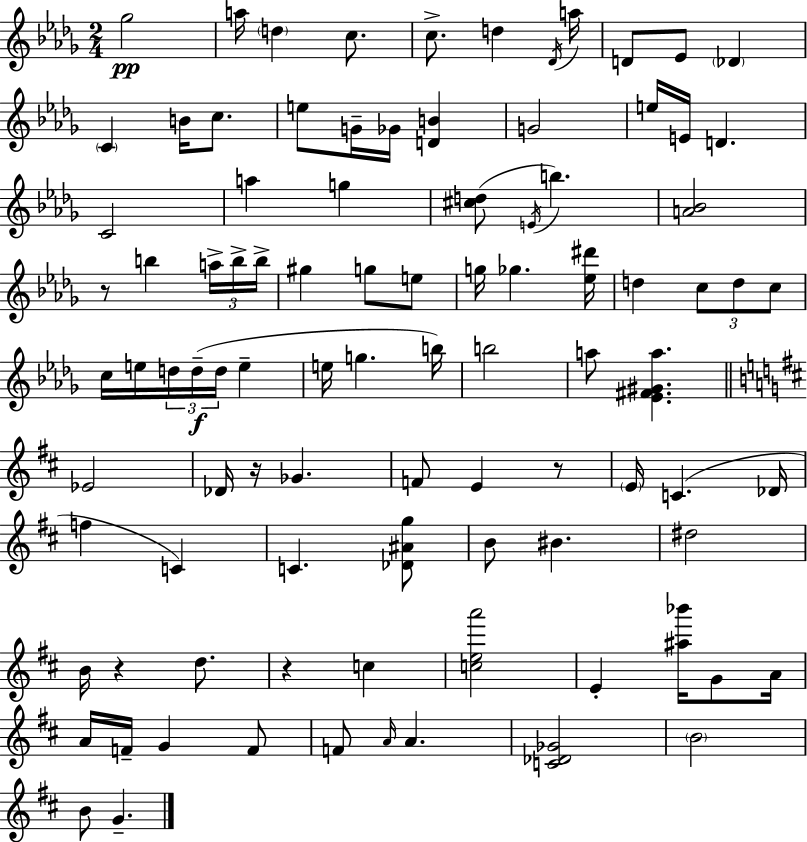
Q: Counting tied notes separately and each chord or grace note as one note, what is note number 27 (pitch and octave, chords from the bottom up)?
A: E4